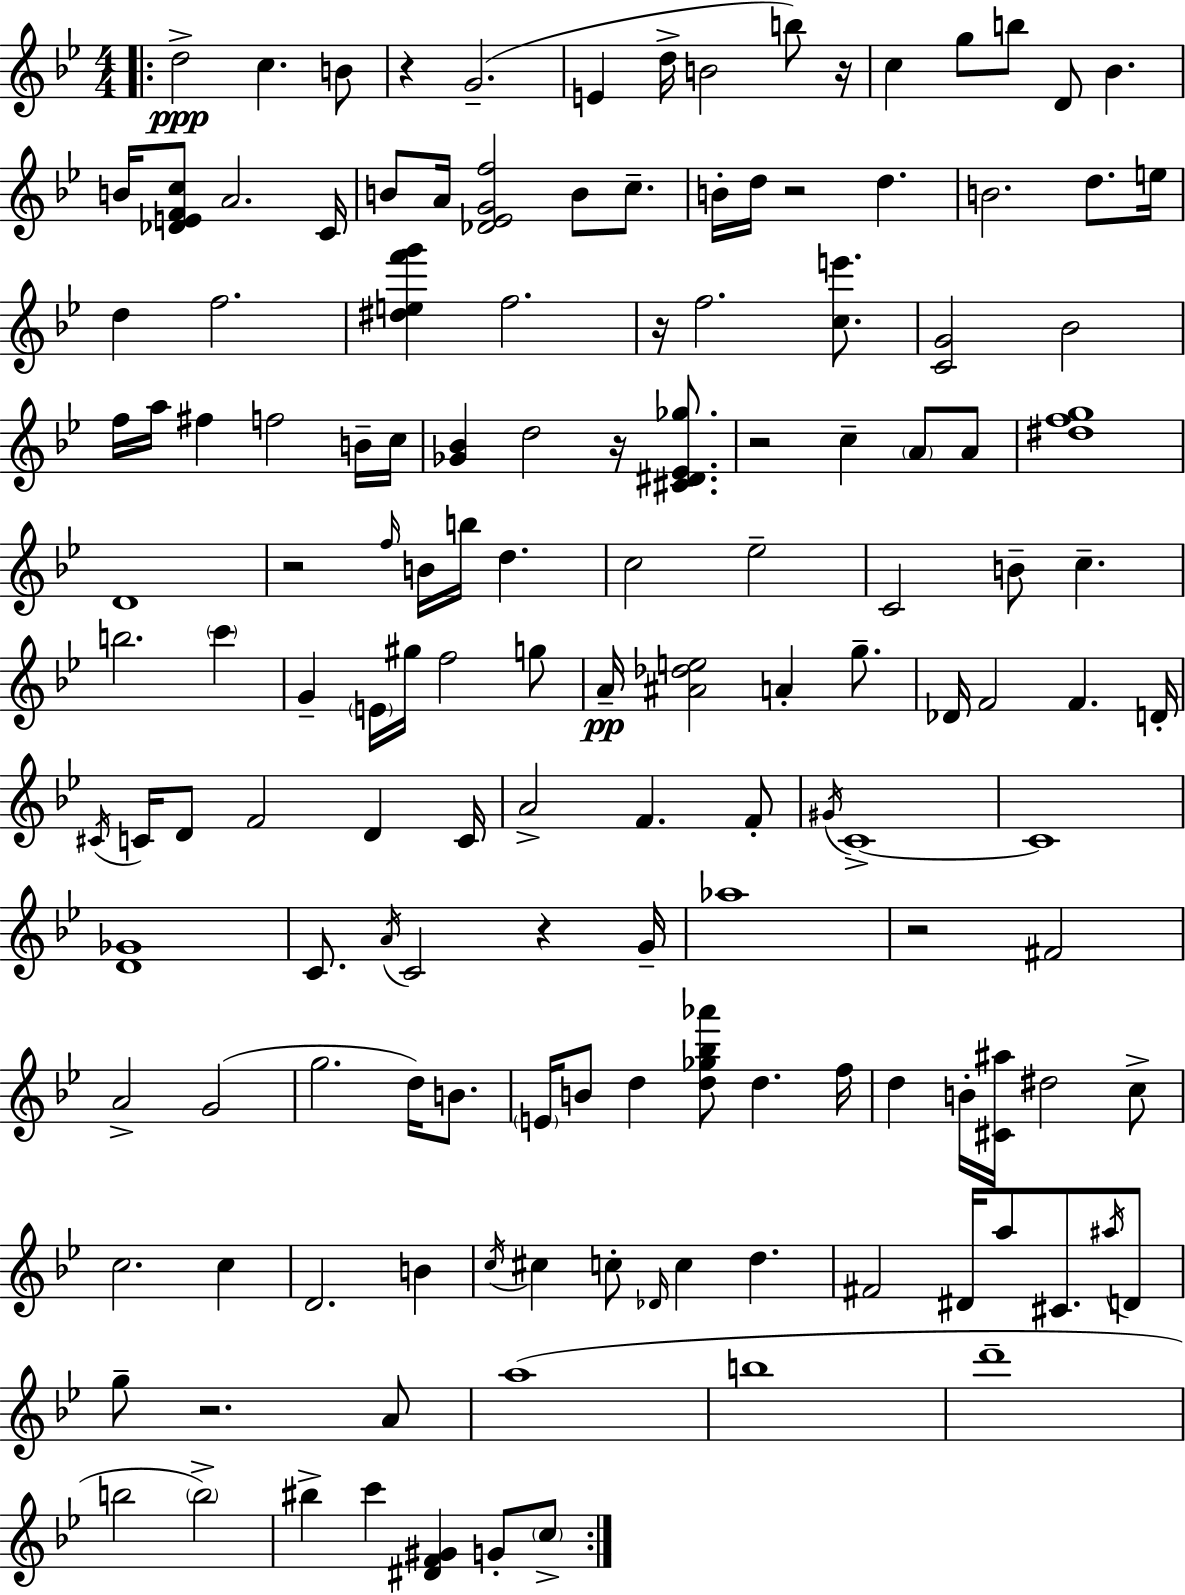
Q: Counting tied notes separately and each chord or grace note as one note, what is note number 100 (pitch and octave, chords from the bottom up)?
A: B4